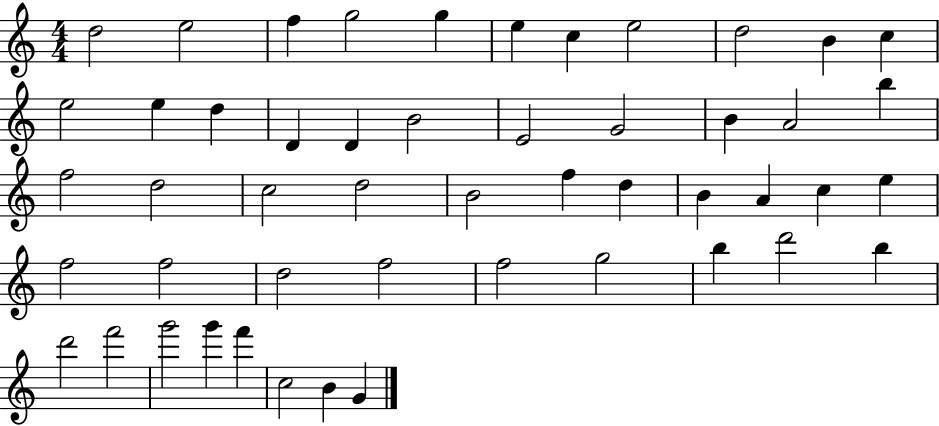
{
  \clef treble
  \numericTimeSignature
  \time 4/4
  \key c \major
  d''2 e''2 | f''4 g''2 g''4 | e''4 c''4 e''2 | d''2 b'4 c''4 | \break e''2 e''4 d''4 | d'4 d'4 b'2 | e'2 g'2 | b'4 a'2 b''4 | \break f''2 d''2 | c''2 d''2 | b'2 f''4 d''4 | b'4 a'4 c''4 e''4 | \break f''2 f''2 | d''2 f''2 | f''2 g''2 | b''4 d'''2 b''4 | \break d'''2 f'''2 | g'''2 g'''4 f'''4 | c''2 b'4 g'4 | \bar "|."
}